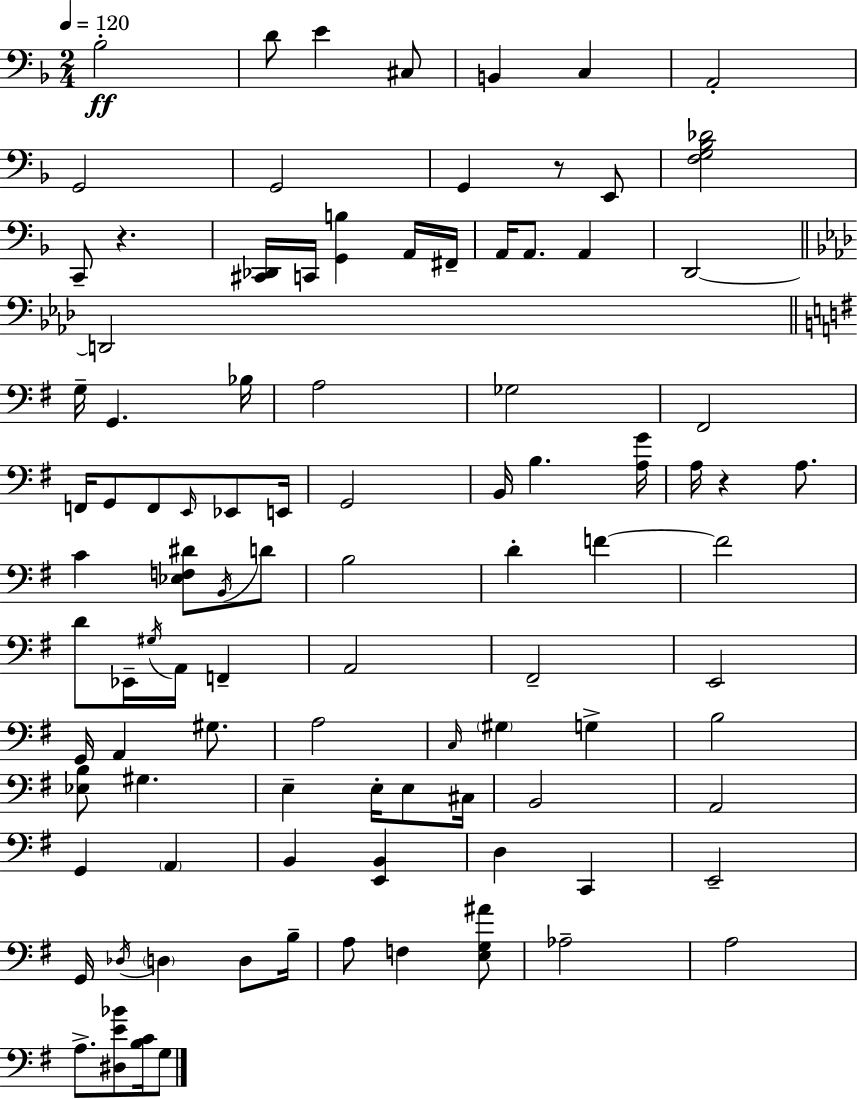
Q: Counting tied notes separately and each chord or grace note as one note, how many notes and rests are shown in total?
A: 97